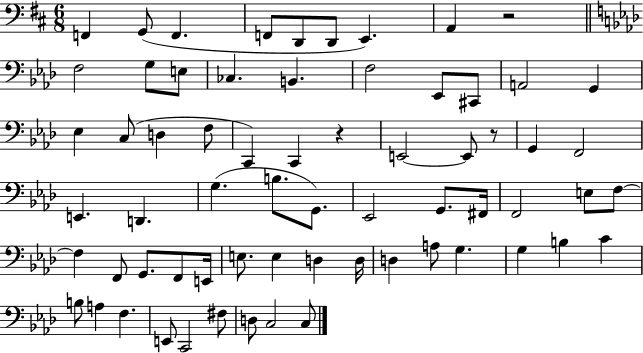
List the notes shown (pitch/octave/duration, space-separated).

F2/q G2/e F2/q. F2/e D2/e D2/e E2/q. A2/q R/h F3/h G3/e E3/e Cb3/q. B2/q. F3/h Eb2/e C#2/e A2/h G2/q Eb3/q C3/e D3/q F3/e C2/q C2/q R/q E2/h E2/e R/e G2/q F2/h E2/q. D2/q. G3/q. B3/e. G2/e. Eb2/h G2/e. F#2/s F2/h E3/e F3/e F3/q F2/e G2/e. F2/e E2/s E3/e. E3/q D3/q D3/s D3/q A3/e G3/q. G3/q B3/q C4/q B3/e A3/q F3/q. E2/e C2/h F#3/e D3/e C3/h C3/e